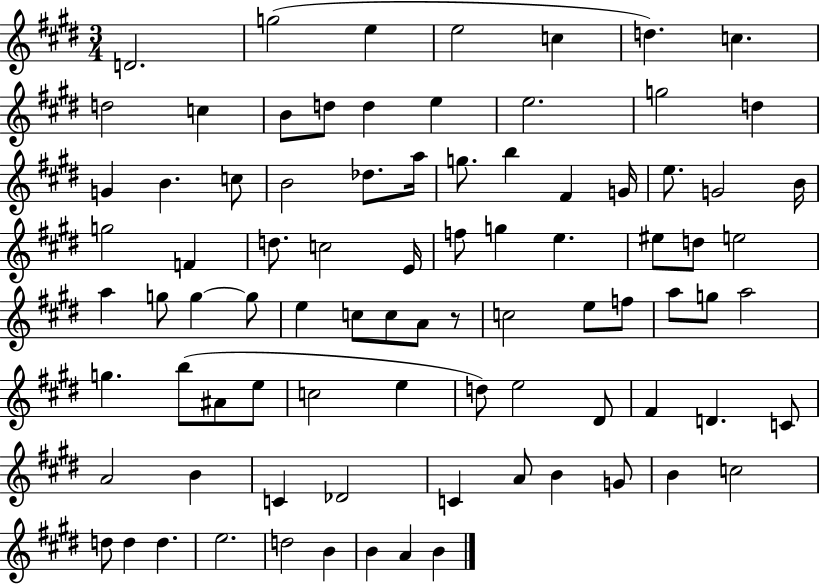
D4/h. G5/h E5/q E5/h C5/q D5/q. C5/q. D5/h C5/q B4/e D5/e D5/q E5/q E5/h. G5/h D5/q G4/q B4/q. C5/e B4/h Db5/e. A5/s G5/e. B5/q F#4/q G4/s E5/e. G4/h B4/s G5/h F4/q D5/e. C5/h E4/s F5/e G5/q E5/q. E#5/e D5/e E5/h A5/q G5/e G5/q G5/e E5/q C5/e C5/e A4/e R/e C5/h E5/e F5/e A5/e G5/e A5/h G5/q. B5/e A#4/e E5/e C5/h E5/q D5/e E5/h D#4/e F#4/q D4/q. C4/e A4/h B4/q C4/q Db4/h C4/q A4/e B4/q G4/e B4/q C5/h D5/e D5/q D5/q. E5/h. D5/h B4/q B4/q A4/q B4/q